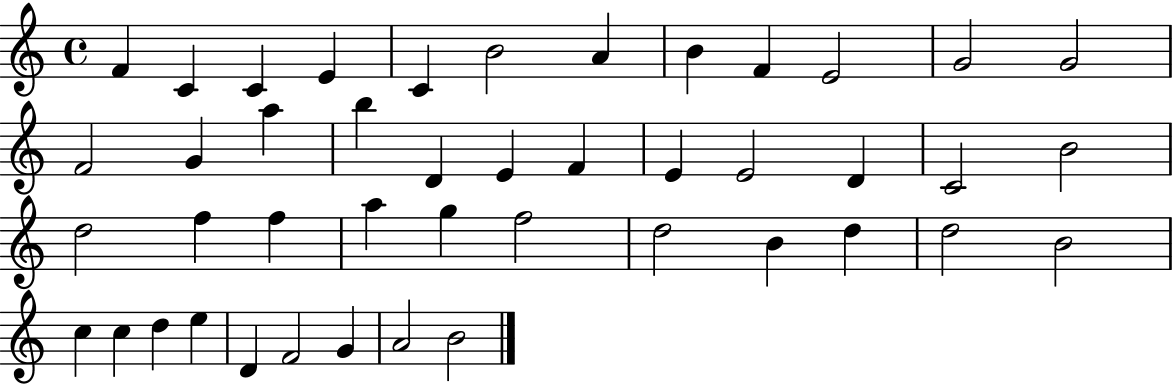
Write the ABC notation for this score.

X:1
T:
M:C
L:1/8
K:C
F2 C2 C2 E2 | C2 B4 A2 | B2 F2 E4 | G4 G4 |
F4 G2 a2 | b2 D2 E2 F2 | E2 E4 D2 | C4 B4 |
d4 f2 f2 | a2 g2 f4 | d4 B2 d2 | d4 B4 |
c2 c2 d2 e2 | D2 F4 G2 | A4 B4 |]